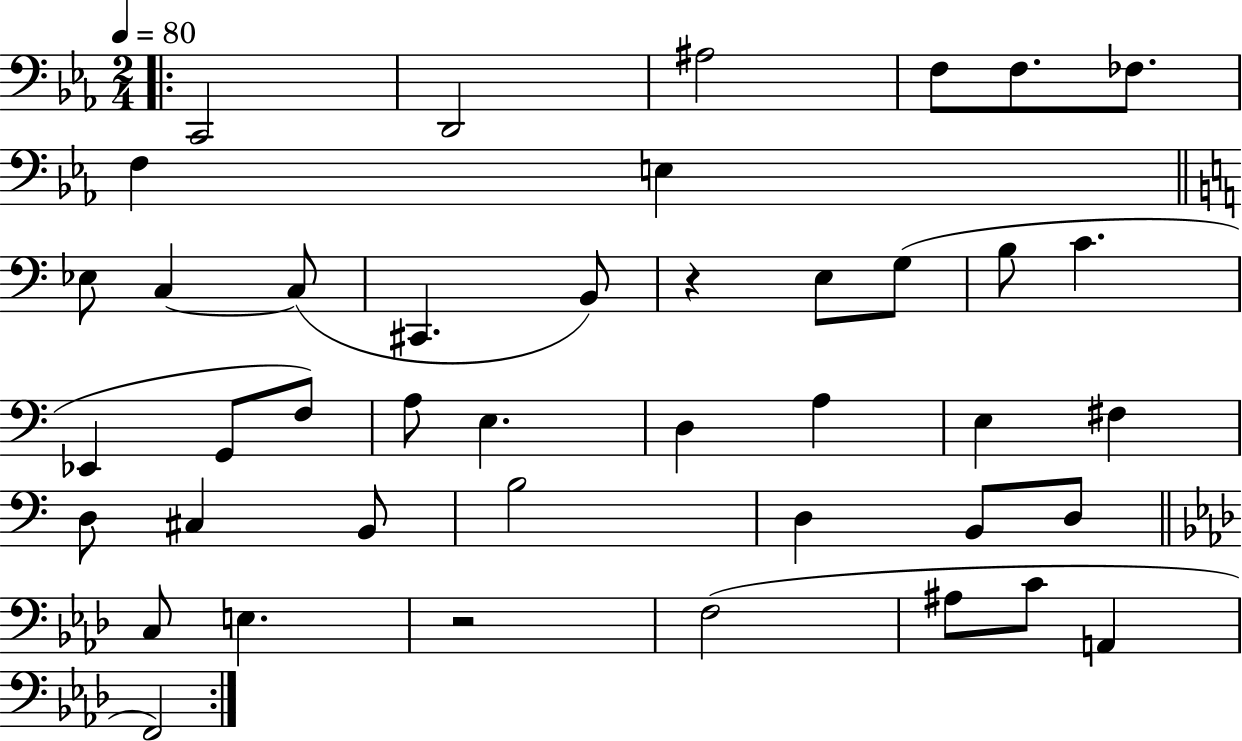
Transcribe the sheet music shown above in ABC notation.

X:1
T:
M:2/4
L:1/8
Q:1/4=80
K:Eb clef=bass
|: C,,4 | D,,4 | ^A,4 | F, F,3/2 _F,3/2 |
F,2 =E,2 ||
K:Am clef=bass
_E, C,2- (C, | ^C,,3 B,,) | z2 E, (G, | B, C3 |
_E,,2 G,, F,) | A, E,3 | D,2 A,2 | E,2 ^F,2 |
D, ^C,2 B,, | B,4 | D,2 B,, D, ||
K:Ab clef=bass
C, =E,3 | z4 | (F,4 | ^A, C =A,,2 |
F,,4) :|